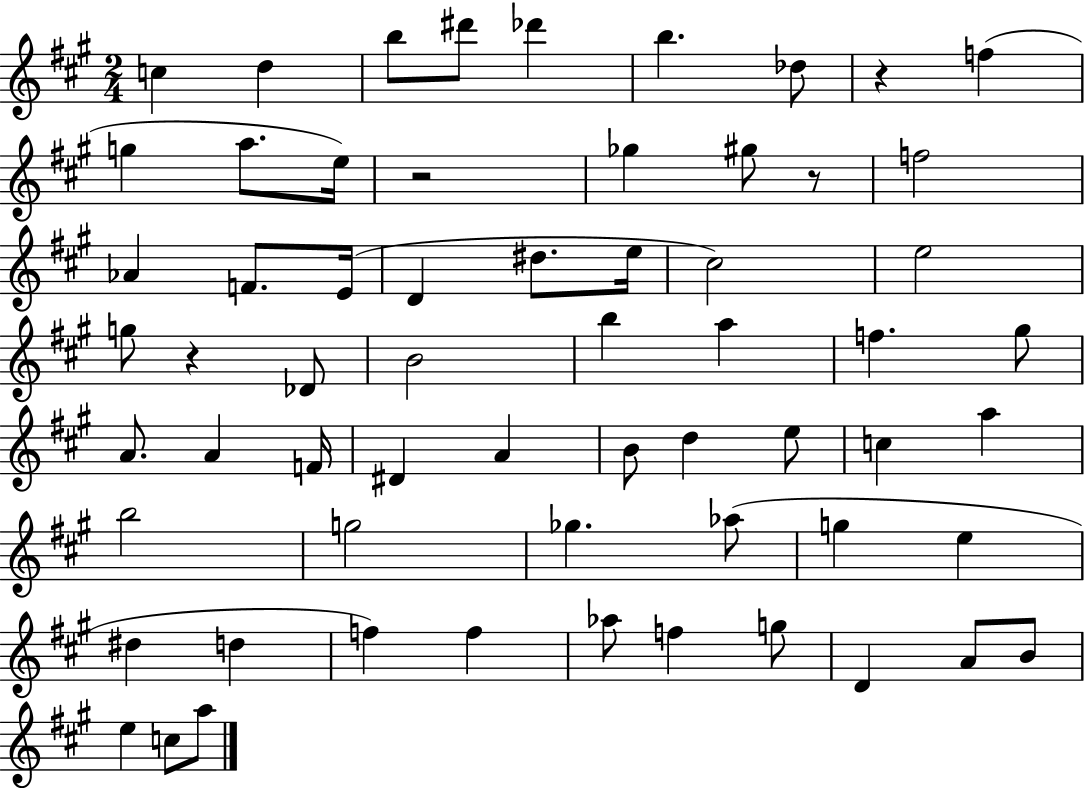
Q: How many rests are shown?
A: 4